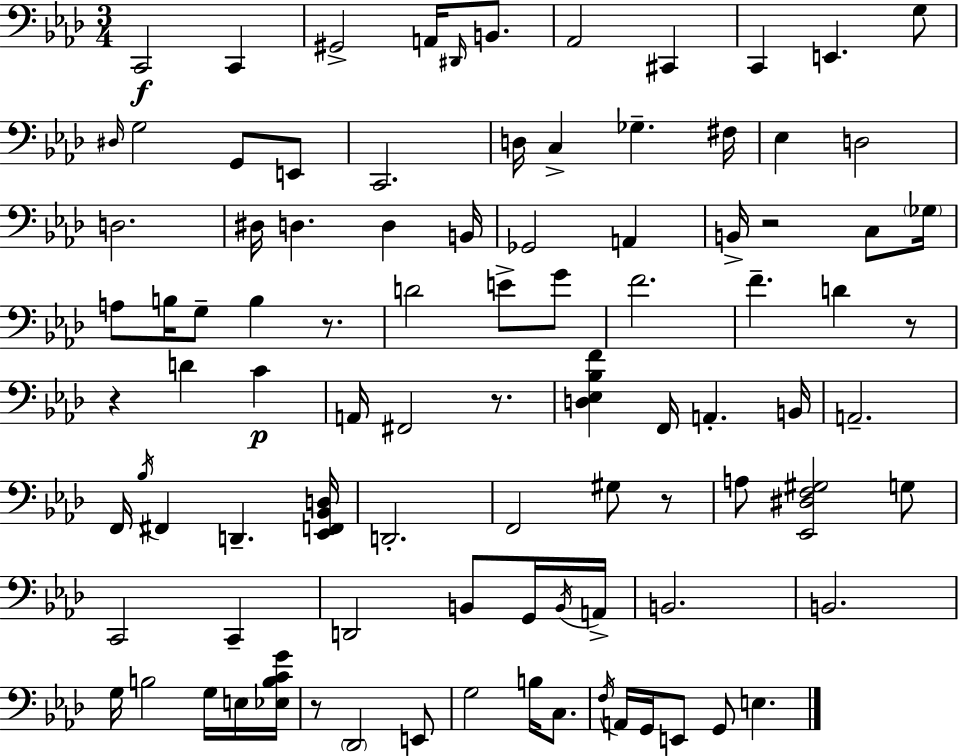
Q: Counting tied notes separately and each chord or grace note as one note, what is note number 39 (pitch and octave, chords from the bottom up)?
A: G4